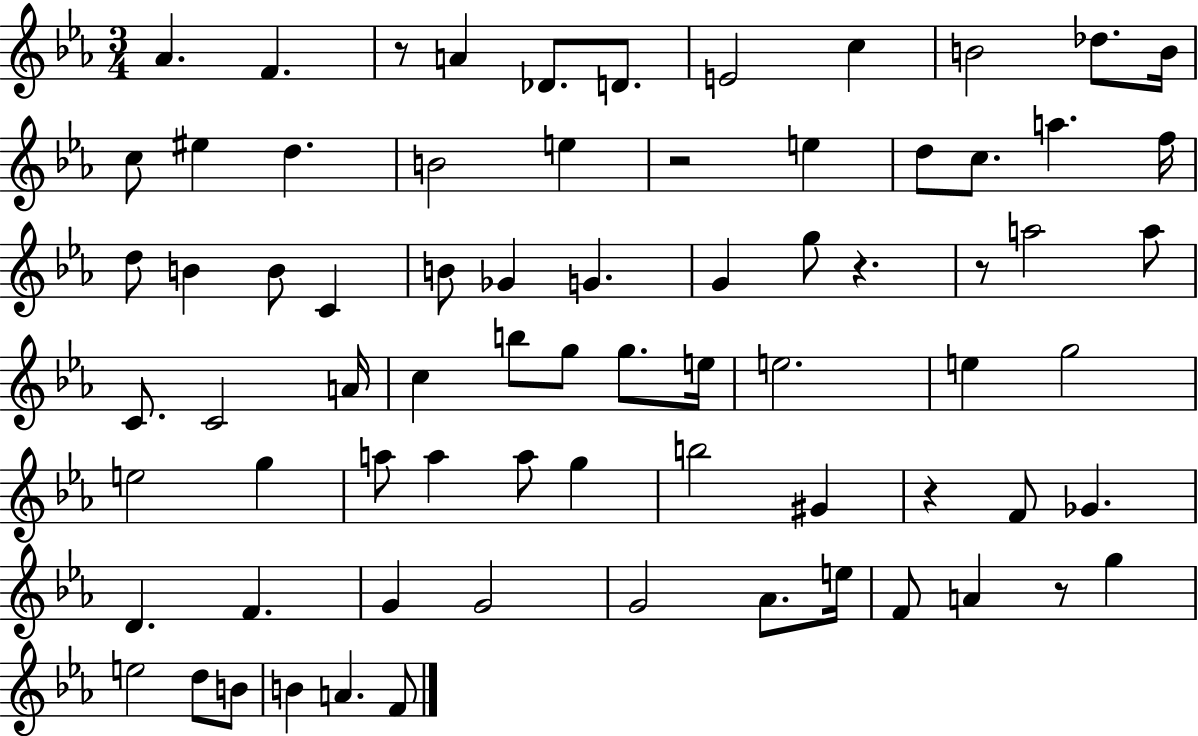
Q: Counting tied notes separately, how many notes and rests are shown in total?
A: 74